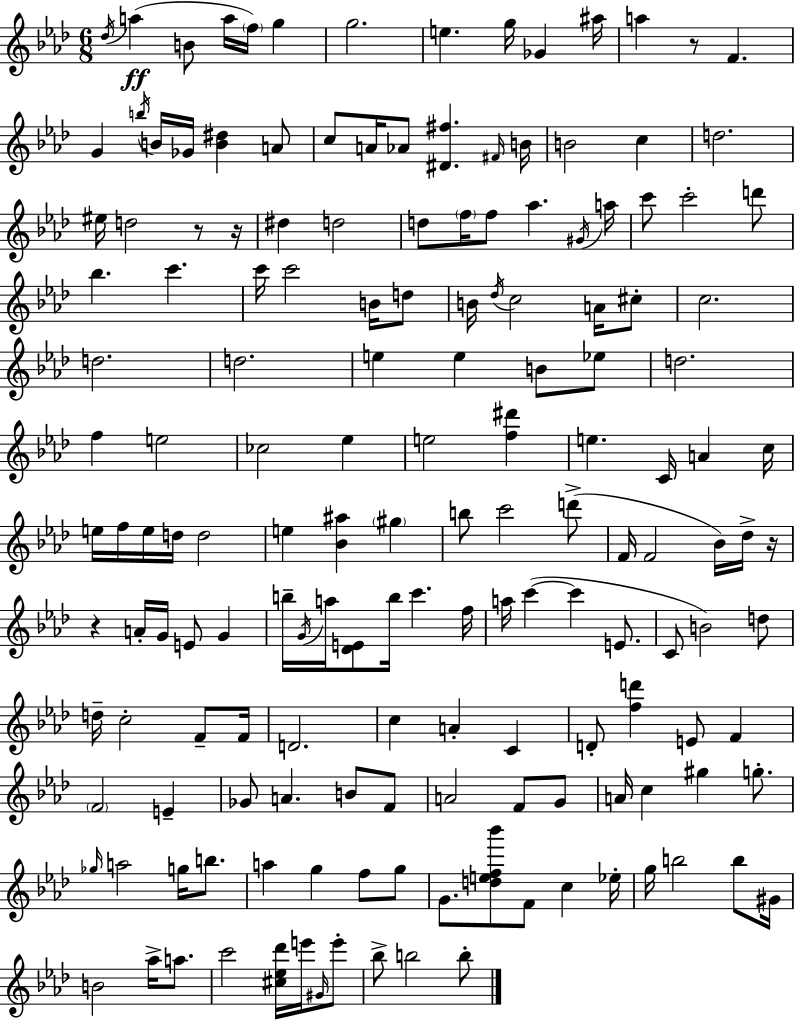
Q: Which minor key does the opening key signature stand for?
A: F minor